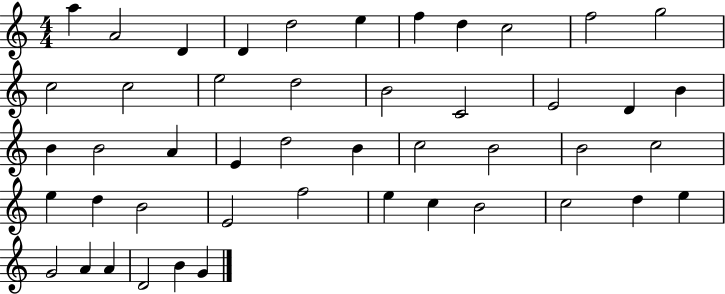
A5/q A4/h D4/q D4/q D5/h E5/q F5/q D5/q C5/h F5/h G5/h C5/h C5/h E5/h D5/h B4/h C4/h E4/h D4/q B4/q B4/q B4/h A4/q E4/q D5/h B4/q C5/h B4/h B4/h C5/h E5/q D5/q B4/h E4/h F5/h E5/q C5/q B4/h C5/h D5/q E5/q G4/h A4/q A4/q D4/h B4/q G4/q